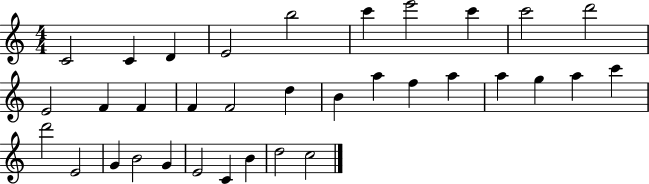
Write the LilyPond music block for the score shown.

{
  \clef treble
  \numericTimeSignature
  \time 4/4
  \key c \major
  c'2 c'4 d'4 | e'2 b''2 | c'''4 e'''2 c'''4 | c'''2 d'''2 | \break e'2 f'4 f'4 | f'4 f'2 d''4 | b'4 a''4 f''4 a''4 | a''4 g''4 a''4 c'''4 | \break d'''2 e'2 | g'4 b'2 g'4 | e'2 c'4 b'4 | d''2 c''2 | \break \bar "|."
}